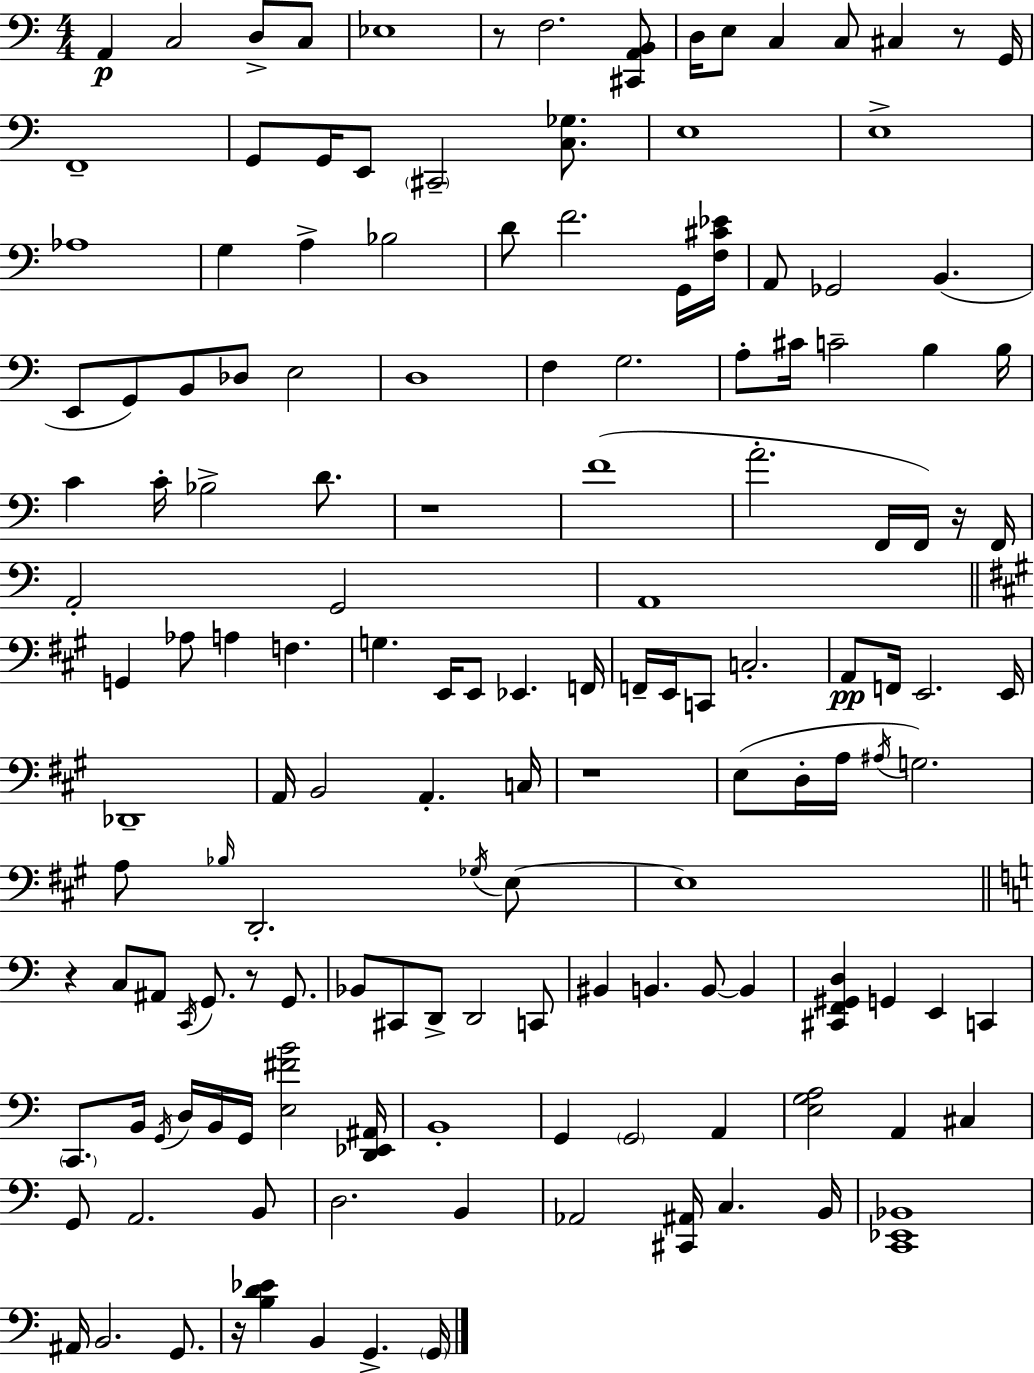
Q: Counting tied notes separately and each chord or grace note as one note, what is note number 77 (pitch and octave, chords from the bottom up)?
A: B2